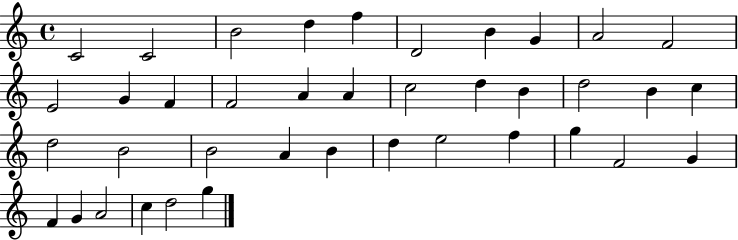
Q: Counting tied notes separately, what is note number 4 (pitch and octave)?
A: D5